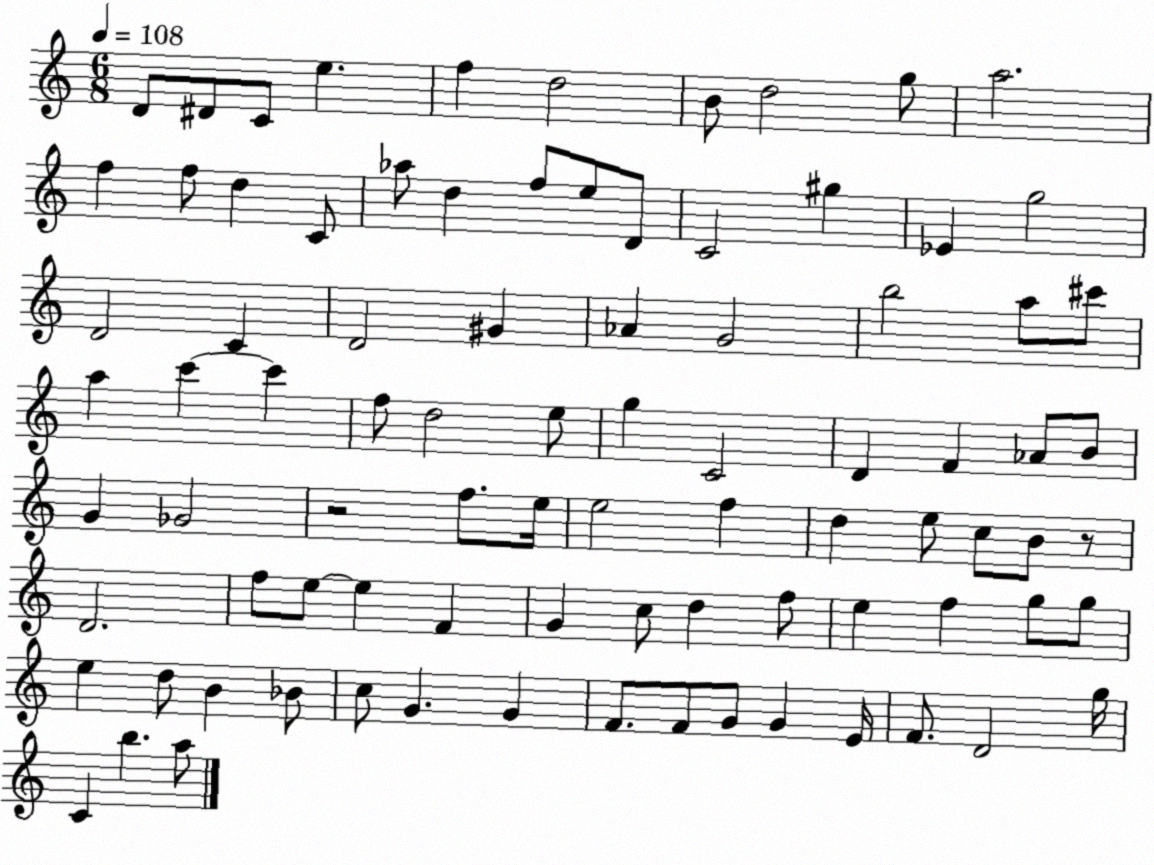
X:1
T:
M:6/8
L:1/8
Q:1/4=108
K:C
D ^D C e3 | f2 d4 | B d4 g | a6 |
f2 f d2 C | _a d2 f e D | C4 ^g2 | _E2 g4 |
D4 C2 | D4 ^G2 | _A2 G4 | b4 a ^c' |
a2 c'2- c'2 | f d4 e | g2 C4 | D2 F2 _A B |
G2 _G4 | z4 f3/2 e/2 | e4 f2 | d2 e c B z |
D6 | f e- e2 F2 | G2 c d2 f | e2 f2 g g |
e2 d B2 _B | c G3 G2 | F3/2 F G G2 E/2 | F3/2 D4 g/2 |
C2 b3 a |]